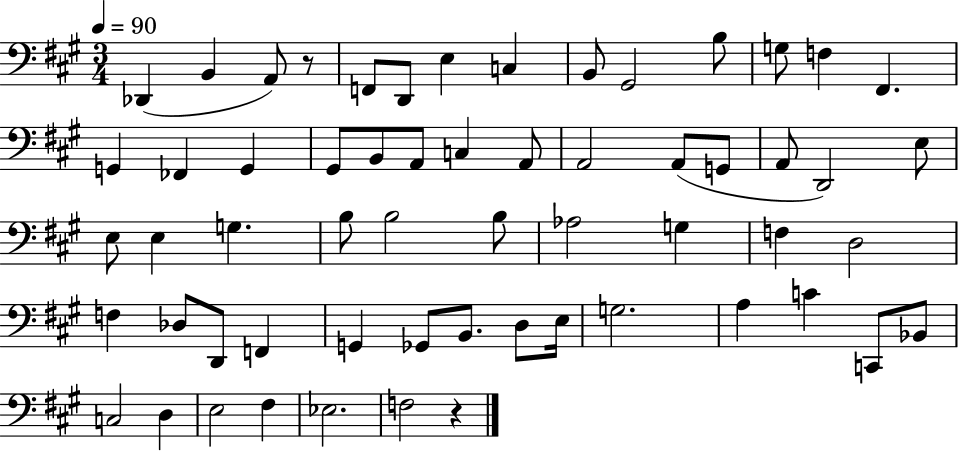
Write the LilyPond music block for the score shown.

{
  \clef bass
  \numericTimeSignature
  \time 3/4
  \key a \major
  \tempo 4 = 90
  des,4( b,4 a,8) r8 | f,8 d,8 e4 c4 | b,8 gis,2 b8 | g8 f4 fis,4. | \break g,4 fes,4 g,4 | gis,8 b,8 a,8 c4 a,8 | a,2 a,8( g,8 | a,8 d,2) e8 | \break e8 e4 g4. | b8 b2 b8 | aes2 g4 | f4 d2 | \break f4 des8 d,8 f,4 | g,4 ges,8 b,8. d8 e16 | g2. | a4 c'4 c,8 bes,8 | \break c2 d4 | e2 fis4 | ees2. | f2 r4 | \break \bar "|."
}